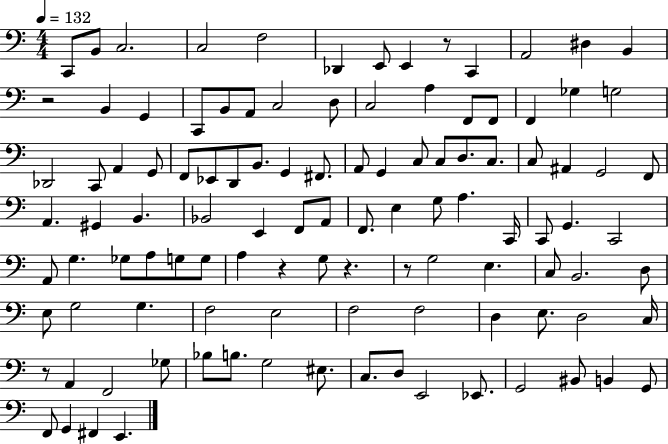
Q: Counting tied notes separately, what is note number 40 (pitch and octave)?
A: C3